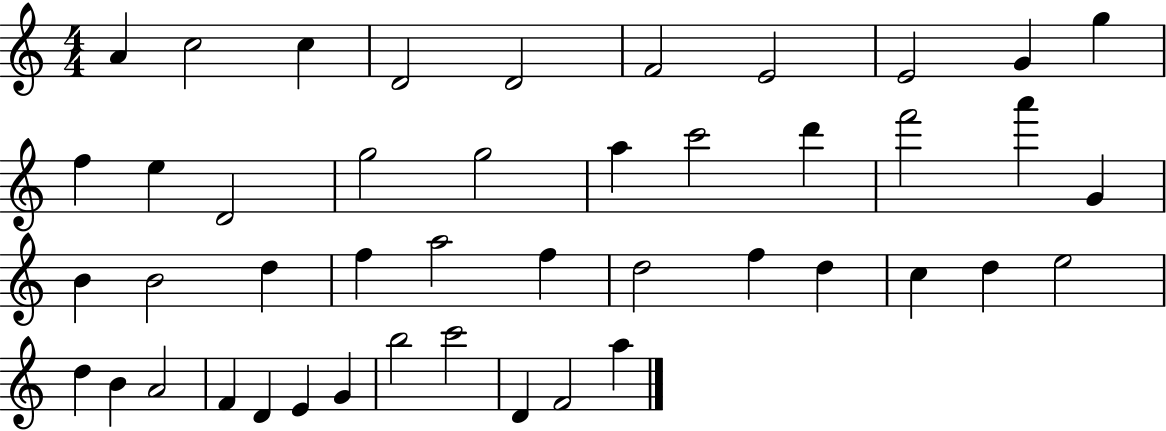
{
  \clef treble
  \numericTimeSignature
  \time 4/4
  \key c \major
  a'4 c''2 c''4 | d'2 d'2 | f'2 e'2 | e'2 g'4 g''4 | \break f''4 e''4 d'2 | g''2 g''2 | a''4 c'''2 d'''4 | f'''2 a'''4 g'4 | \break b'4 b'2 d''4 | f''4 a''2 f''4 | d''2 f''4 d''4 | c''4 d''4 e''2 | \break d''4 b'4 a'2 | f'4 d'4 e'4 g'4 | b''2 c'''2 | d'4 f'2 a''4 | \break \bar "|."
}